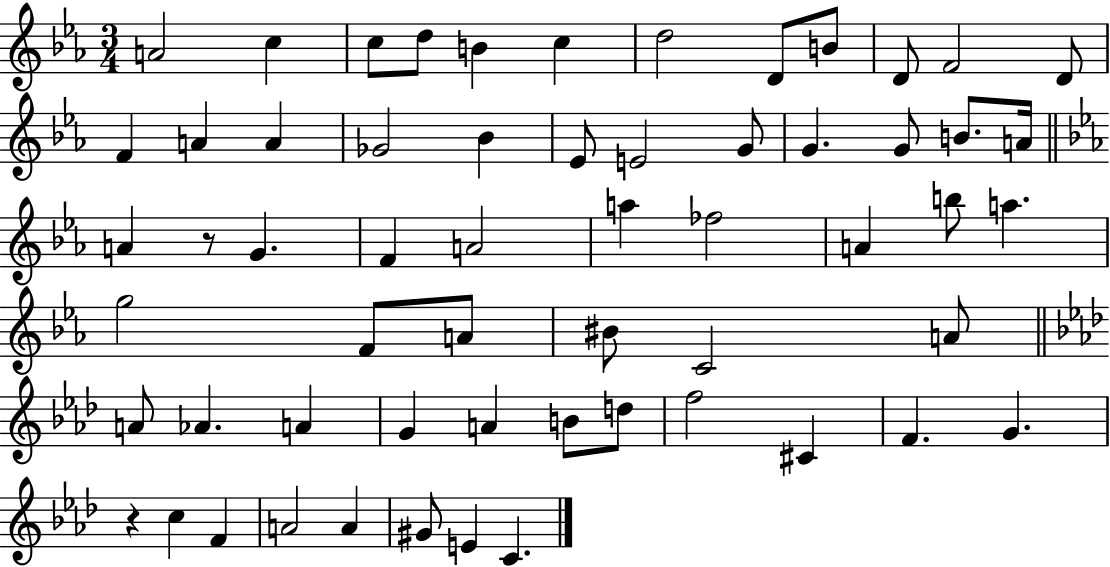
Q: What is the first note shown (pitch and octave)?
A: A4